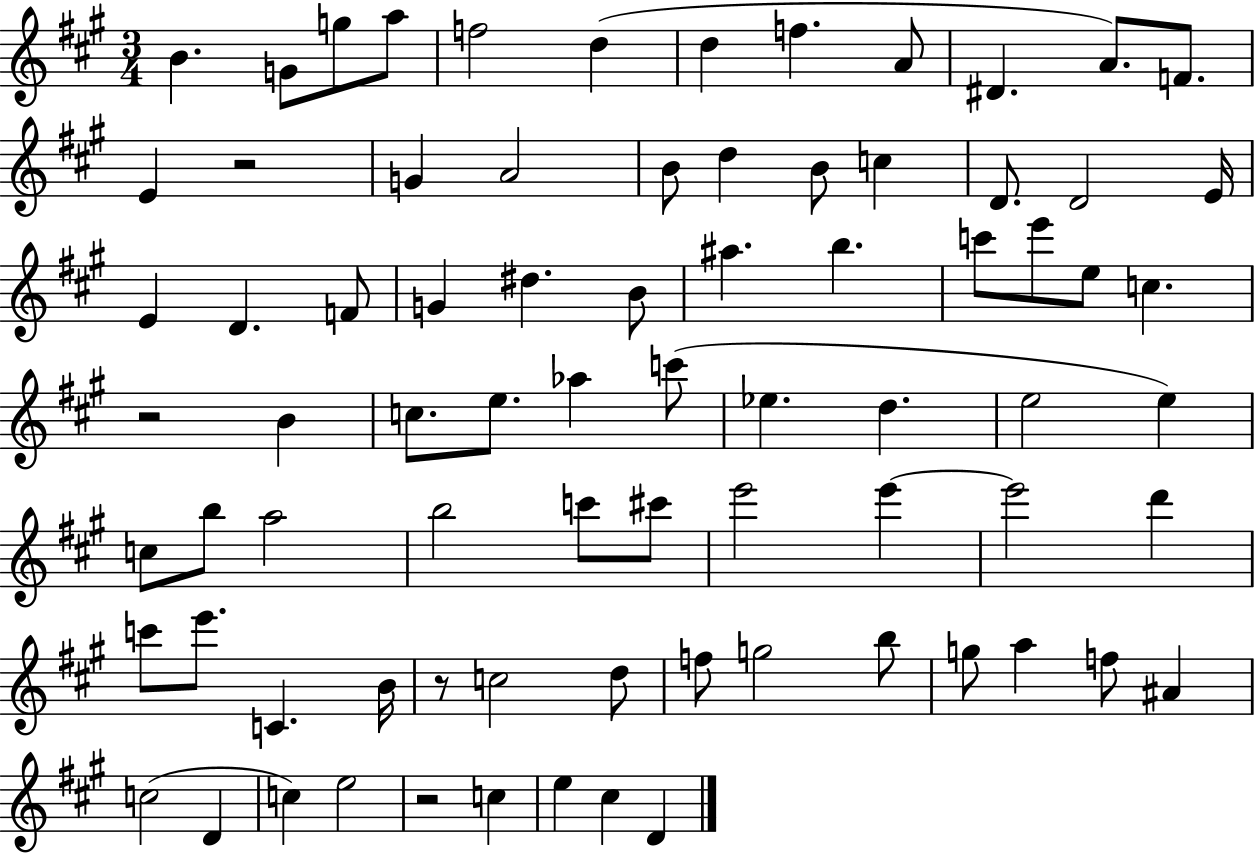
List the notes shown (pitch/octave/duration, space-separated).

B4/q. G4/e G5/e A5/e F5/h D5/q D5/q F5/q. A4/e D#4/q. A4/e. F4/e. E4/q R/h G4/q A4/h B4/e D5/q B4/e C5/q D4/e. D4/h E4/s E4/q D4/q. F4/e G4/q D#5/q. B4/e A#5/q. B5/q. C6/e E6/e E5/e C5/q. R/h B4/q C5/e. E5/e. Ab5/q C6/e Eb5/q. D5/q. E5/h E5/q C5/e B5/e A5/h B5/h C6/e C#6/e E6/h E6/q E6/h D6/q C6/e E6/e. C4/q. B4/s R/e C5/h D5/e F5/e G5/h B5/e G5/e A5/q F5/e A#4/q C5/h D4/q C5/q E5/h R/h C5/q E5/q C#5/q D4/q